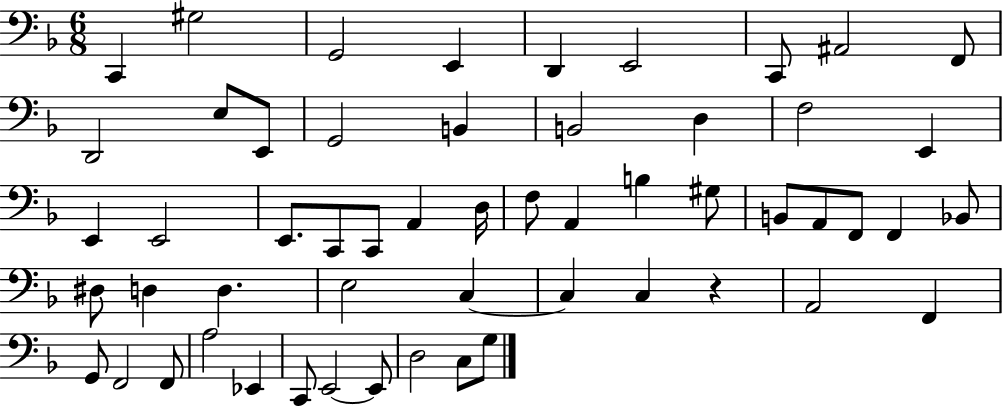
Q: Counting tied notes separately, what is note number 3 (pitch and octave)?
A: G2